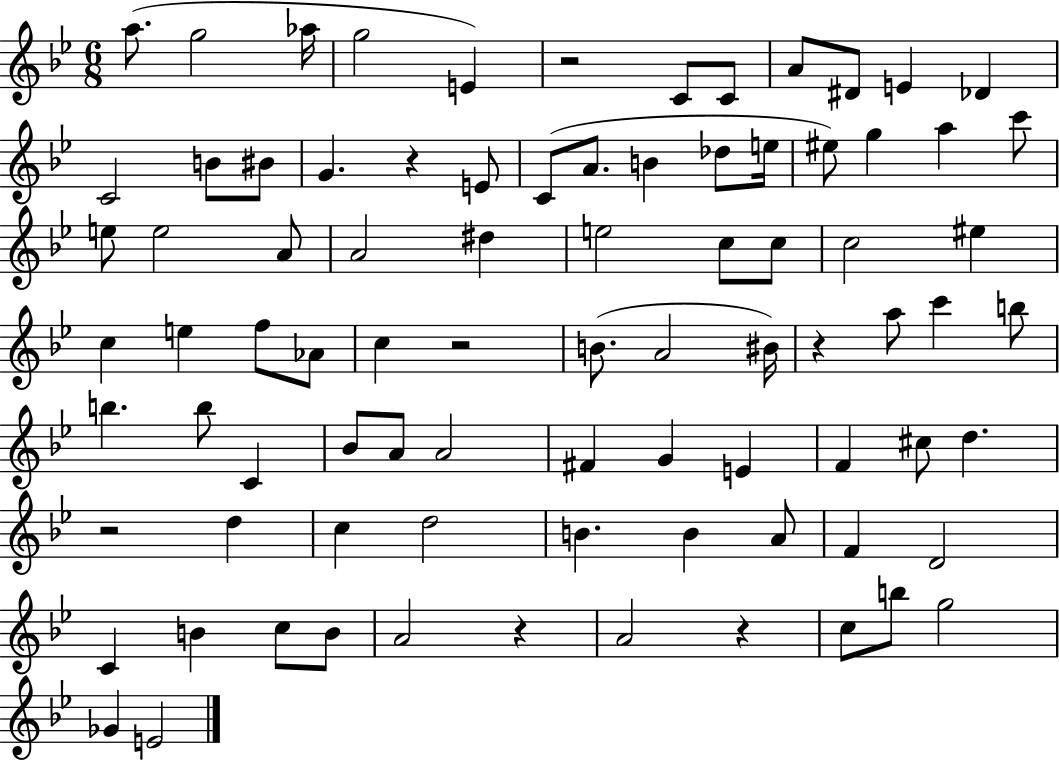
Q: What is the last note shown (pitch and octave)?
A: E4